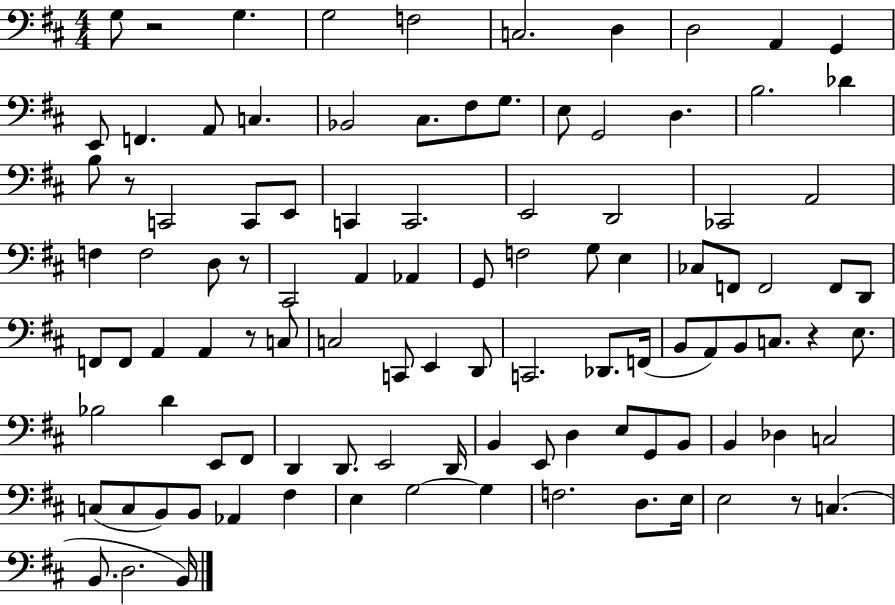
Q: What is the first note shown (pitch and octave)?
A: G3